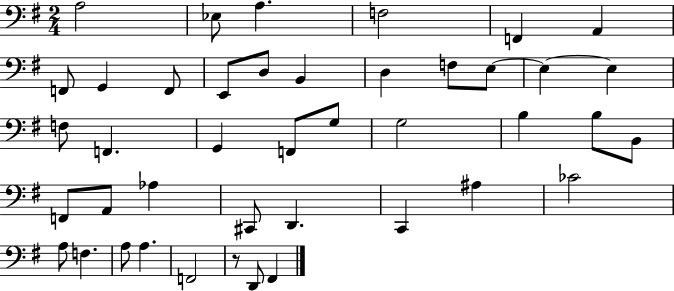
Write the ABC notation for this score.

X:1
T:
M:2/4
L:1/8
K:G clef=bass
A,4 | _E, A,3 | =F,4 | =F,,2 A,,2 |
=F,, G,,2 =F,, | E,, D, B,,2 | D,2 =F, E,- | E,2- E,2 |
=F, =F,,3 | G,,2 =F,, G, | G,4 | B,2 B, B,, |
=F,, A,, _A,2 | ^C,, D,,3 | C,,2 ^A,2 | _C4 |
A, =F,3 | A, A,3 | =F,,4 | z D,, F,,2 |]